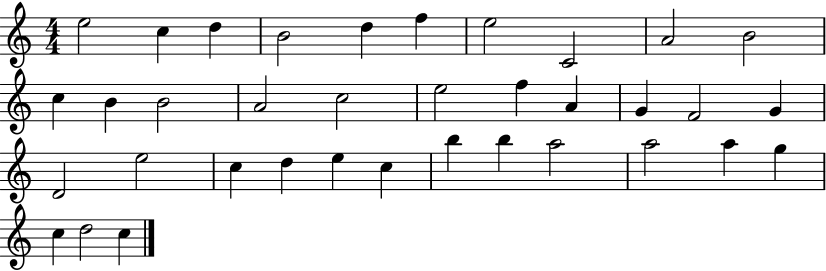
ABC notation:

X:1
T:
M:4/4
L:1/8
K:C
e4 c2 d2 | B4 d2 f2 | e4 C4 | A4 B4 |
c2 B2 B4 | A4 c4 | e4 f2 A2 | G2 F4 G2 |
D4 e4 | c2 d2 e2 c2 | b2 b2 a4 | a4 a2 g2 |
c2 d4 c2 |]